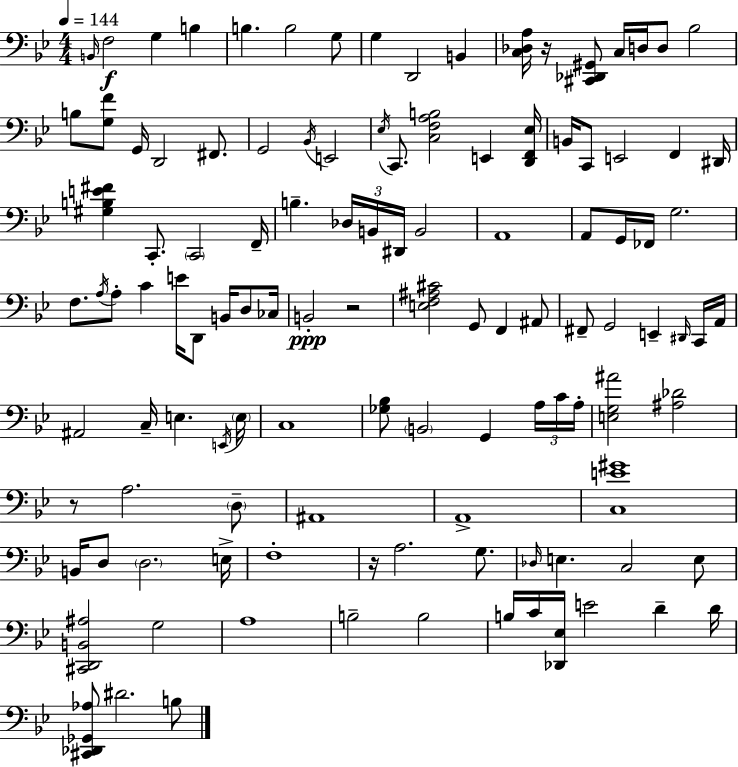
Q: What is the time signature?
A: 4/4